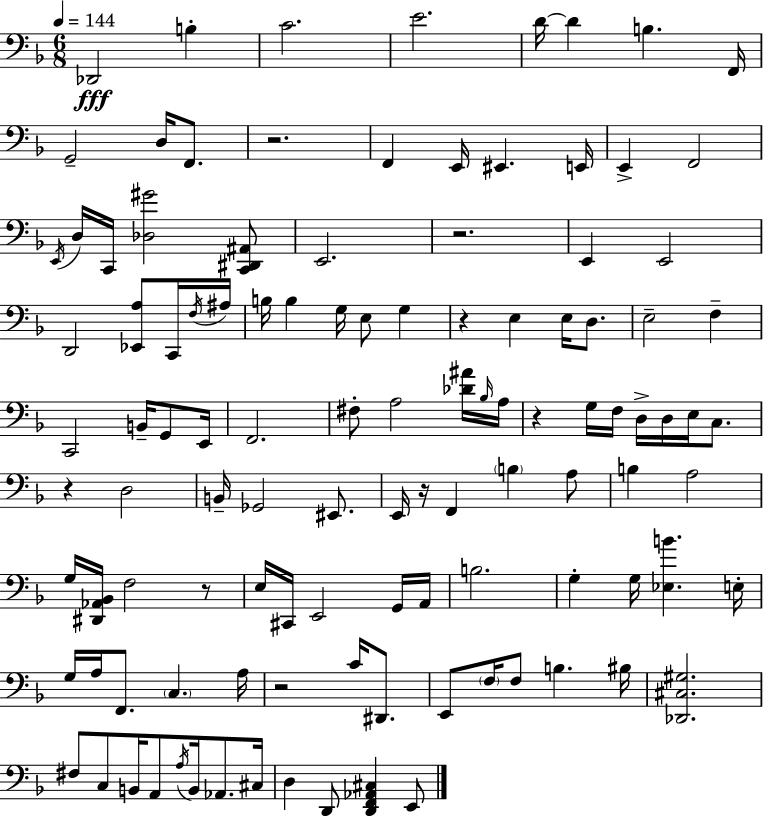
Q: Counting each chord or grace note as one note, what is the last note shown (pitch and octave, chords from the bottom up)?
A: E2